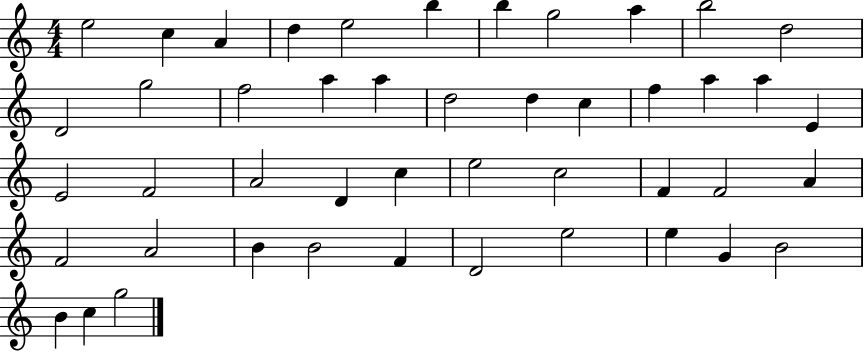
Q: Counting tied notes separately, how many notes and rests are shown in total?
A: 46